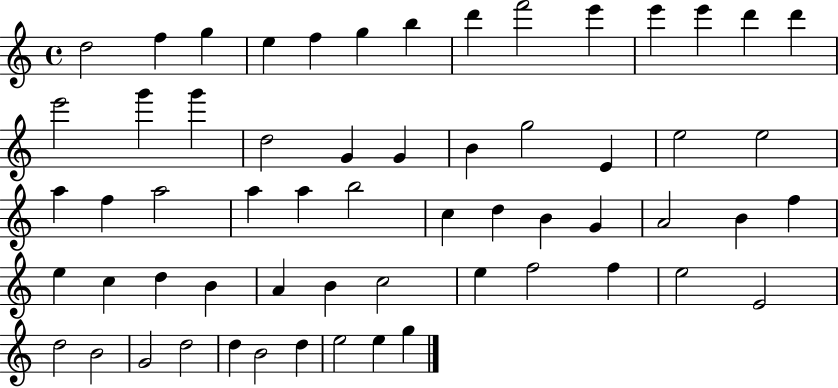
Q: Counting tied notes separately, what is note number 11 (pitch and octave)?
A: E6